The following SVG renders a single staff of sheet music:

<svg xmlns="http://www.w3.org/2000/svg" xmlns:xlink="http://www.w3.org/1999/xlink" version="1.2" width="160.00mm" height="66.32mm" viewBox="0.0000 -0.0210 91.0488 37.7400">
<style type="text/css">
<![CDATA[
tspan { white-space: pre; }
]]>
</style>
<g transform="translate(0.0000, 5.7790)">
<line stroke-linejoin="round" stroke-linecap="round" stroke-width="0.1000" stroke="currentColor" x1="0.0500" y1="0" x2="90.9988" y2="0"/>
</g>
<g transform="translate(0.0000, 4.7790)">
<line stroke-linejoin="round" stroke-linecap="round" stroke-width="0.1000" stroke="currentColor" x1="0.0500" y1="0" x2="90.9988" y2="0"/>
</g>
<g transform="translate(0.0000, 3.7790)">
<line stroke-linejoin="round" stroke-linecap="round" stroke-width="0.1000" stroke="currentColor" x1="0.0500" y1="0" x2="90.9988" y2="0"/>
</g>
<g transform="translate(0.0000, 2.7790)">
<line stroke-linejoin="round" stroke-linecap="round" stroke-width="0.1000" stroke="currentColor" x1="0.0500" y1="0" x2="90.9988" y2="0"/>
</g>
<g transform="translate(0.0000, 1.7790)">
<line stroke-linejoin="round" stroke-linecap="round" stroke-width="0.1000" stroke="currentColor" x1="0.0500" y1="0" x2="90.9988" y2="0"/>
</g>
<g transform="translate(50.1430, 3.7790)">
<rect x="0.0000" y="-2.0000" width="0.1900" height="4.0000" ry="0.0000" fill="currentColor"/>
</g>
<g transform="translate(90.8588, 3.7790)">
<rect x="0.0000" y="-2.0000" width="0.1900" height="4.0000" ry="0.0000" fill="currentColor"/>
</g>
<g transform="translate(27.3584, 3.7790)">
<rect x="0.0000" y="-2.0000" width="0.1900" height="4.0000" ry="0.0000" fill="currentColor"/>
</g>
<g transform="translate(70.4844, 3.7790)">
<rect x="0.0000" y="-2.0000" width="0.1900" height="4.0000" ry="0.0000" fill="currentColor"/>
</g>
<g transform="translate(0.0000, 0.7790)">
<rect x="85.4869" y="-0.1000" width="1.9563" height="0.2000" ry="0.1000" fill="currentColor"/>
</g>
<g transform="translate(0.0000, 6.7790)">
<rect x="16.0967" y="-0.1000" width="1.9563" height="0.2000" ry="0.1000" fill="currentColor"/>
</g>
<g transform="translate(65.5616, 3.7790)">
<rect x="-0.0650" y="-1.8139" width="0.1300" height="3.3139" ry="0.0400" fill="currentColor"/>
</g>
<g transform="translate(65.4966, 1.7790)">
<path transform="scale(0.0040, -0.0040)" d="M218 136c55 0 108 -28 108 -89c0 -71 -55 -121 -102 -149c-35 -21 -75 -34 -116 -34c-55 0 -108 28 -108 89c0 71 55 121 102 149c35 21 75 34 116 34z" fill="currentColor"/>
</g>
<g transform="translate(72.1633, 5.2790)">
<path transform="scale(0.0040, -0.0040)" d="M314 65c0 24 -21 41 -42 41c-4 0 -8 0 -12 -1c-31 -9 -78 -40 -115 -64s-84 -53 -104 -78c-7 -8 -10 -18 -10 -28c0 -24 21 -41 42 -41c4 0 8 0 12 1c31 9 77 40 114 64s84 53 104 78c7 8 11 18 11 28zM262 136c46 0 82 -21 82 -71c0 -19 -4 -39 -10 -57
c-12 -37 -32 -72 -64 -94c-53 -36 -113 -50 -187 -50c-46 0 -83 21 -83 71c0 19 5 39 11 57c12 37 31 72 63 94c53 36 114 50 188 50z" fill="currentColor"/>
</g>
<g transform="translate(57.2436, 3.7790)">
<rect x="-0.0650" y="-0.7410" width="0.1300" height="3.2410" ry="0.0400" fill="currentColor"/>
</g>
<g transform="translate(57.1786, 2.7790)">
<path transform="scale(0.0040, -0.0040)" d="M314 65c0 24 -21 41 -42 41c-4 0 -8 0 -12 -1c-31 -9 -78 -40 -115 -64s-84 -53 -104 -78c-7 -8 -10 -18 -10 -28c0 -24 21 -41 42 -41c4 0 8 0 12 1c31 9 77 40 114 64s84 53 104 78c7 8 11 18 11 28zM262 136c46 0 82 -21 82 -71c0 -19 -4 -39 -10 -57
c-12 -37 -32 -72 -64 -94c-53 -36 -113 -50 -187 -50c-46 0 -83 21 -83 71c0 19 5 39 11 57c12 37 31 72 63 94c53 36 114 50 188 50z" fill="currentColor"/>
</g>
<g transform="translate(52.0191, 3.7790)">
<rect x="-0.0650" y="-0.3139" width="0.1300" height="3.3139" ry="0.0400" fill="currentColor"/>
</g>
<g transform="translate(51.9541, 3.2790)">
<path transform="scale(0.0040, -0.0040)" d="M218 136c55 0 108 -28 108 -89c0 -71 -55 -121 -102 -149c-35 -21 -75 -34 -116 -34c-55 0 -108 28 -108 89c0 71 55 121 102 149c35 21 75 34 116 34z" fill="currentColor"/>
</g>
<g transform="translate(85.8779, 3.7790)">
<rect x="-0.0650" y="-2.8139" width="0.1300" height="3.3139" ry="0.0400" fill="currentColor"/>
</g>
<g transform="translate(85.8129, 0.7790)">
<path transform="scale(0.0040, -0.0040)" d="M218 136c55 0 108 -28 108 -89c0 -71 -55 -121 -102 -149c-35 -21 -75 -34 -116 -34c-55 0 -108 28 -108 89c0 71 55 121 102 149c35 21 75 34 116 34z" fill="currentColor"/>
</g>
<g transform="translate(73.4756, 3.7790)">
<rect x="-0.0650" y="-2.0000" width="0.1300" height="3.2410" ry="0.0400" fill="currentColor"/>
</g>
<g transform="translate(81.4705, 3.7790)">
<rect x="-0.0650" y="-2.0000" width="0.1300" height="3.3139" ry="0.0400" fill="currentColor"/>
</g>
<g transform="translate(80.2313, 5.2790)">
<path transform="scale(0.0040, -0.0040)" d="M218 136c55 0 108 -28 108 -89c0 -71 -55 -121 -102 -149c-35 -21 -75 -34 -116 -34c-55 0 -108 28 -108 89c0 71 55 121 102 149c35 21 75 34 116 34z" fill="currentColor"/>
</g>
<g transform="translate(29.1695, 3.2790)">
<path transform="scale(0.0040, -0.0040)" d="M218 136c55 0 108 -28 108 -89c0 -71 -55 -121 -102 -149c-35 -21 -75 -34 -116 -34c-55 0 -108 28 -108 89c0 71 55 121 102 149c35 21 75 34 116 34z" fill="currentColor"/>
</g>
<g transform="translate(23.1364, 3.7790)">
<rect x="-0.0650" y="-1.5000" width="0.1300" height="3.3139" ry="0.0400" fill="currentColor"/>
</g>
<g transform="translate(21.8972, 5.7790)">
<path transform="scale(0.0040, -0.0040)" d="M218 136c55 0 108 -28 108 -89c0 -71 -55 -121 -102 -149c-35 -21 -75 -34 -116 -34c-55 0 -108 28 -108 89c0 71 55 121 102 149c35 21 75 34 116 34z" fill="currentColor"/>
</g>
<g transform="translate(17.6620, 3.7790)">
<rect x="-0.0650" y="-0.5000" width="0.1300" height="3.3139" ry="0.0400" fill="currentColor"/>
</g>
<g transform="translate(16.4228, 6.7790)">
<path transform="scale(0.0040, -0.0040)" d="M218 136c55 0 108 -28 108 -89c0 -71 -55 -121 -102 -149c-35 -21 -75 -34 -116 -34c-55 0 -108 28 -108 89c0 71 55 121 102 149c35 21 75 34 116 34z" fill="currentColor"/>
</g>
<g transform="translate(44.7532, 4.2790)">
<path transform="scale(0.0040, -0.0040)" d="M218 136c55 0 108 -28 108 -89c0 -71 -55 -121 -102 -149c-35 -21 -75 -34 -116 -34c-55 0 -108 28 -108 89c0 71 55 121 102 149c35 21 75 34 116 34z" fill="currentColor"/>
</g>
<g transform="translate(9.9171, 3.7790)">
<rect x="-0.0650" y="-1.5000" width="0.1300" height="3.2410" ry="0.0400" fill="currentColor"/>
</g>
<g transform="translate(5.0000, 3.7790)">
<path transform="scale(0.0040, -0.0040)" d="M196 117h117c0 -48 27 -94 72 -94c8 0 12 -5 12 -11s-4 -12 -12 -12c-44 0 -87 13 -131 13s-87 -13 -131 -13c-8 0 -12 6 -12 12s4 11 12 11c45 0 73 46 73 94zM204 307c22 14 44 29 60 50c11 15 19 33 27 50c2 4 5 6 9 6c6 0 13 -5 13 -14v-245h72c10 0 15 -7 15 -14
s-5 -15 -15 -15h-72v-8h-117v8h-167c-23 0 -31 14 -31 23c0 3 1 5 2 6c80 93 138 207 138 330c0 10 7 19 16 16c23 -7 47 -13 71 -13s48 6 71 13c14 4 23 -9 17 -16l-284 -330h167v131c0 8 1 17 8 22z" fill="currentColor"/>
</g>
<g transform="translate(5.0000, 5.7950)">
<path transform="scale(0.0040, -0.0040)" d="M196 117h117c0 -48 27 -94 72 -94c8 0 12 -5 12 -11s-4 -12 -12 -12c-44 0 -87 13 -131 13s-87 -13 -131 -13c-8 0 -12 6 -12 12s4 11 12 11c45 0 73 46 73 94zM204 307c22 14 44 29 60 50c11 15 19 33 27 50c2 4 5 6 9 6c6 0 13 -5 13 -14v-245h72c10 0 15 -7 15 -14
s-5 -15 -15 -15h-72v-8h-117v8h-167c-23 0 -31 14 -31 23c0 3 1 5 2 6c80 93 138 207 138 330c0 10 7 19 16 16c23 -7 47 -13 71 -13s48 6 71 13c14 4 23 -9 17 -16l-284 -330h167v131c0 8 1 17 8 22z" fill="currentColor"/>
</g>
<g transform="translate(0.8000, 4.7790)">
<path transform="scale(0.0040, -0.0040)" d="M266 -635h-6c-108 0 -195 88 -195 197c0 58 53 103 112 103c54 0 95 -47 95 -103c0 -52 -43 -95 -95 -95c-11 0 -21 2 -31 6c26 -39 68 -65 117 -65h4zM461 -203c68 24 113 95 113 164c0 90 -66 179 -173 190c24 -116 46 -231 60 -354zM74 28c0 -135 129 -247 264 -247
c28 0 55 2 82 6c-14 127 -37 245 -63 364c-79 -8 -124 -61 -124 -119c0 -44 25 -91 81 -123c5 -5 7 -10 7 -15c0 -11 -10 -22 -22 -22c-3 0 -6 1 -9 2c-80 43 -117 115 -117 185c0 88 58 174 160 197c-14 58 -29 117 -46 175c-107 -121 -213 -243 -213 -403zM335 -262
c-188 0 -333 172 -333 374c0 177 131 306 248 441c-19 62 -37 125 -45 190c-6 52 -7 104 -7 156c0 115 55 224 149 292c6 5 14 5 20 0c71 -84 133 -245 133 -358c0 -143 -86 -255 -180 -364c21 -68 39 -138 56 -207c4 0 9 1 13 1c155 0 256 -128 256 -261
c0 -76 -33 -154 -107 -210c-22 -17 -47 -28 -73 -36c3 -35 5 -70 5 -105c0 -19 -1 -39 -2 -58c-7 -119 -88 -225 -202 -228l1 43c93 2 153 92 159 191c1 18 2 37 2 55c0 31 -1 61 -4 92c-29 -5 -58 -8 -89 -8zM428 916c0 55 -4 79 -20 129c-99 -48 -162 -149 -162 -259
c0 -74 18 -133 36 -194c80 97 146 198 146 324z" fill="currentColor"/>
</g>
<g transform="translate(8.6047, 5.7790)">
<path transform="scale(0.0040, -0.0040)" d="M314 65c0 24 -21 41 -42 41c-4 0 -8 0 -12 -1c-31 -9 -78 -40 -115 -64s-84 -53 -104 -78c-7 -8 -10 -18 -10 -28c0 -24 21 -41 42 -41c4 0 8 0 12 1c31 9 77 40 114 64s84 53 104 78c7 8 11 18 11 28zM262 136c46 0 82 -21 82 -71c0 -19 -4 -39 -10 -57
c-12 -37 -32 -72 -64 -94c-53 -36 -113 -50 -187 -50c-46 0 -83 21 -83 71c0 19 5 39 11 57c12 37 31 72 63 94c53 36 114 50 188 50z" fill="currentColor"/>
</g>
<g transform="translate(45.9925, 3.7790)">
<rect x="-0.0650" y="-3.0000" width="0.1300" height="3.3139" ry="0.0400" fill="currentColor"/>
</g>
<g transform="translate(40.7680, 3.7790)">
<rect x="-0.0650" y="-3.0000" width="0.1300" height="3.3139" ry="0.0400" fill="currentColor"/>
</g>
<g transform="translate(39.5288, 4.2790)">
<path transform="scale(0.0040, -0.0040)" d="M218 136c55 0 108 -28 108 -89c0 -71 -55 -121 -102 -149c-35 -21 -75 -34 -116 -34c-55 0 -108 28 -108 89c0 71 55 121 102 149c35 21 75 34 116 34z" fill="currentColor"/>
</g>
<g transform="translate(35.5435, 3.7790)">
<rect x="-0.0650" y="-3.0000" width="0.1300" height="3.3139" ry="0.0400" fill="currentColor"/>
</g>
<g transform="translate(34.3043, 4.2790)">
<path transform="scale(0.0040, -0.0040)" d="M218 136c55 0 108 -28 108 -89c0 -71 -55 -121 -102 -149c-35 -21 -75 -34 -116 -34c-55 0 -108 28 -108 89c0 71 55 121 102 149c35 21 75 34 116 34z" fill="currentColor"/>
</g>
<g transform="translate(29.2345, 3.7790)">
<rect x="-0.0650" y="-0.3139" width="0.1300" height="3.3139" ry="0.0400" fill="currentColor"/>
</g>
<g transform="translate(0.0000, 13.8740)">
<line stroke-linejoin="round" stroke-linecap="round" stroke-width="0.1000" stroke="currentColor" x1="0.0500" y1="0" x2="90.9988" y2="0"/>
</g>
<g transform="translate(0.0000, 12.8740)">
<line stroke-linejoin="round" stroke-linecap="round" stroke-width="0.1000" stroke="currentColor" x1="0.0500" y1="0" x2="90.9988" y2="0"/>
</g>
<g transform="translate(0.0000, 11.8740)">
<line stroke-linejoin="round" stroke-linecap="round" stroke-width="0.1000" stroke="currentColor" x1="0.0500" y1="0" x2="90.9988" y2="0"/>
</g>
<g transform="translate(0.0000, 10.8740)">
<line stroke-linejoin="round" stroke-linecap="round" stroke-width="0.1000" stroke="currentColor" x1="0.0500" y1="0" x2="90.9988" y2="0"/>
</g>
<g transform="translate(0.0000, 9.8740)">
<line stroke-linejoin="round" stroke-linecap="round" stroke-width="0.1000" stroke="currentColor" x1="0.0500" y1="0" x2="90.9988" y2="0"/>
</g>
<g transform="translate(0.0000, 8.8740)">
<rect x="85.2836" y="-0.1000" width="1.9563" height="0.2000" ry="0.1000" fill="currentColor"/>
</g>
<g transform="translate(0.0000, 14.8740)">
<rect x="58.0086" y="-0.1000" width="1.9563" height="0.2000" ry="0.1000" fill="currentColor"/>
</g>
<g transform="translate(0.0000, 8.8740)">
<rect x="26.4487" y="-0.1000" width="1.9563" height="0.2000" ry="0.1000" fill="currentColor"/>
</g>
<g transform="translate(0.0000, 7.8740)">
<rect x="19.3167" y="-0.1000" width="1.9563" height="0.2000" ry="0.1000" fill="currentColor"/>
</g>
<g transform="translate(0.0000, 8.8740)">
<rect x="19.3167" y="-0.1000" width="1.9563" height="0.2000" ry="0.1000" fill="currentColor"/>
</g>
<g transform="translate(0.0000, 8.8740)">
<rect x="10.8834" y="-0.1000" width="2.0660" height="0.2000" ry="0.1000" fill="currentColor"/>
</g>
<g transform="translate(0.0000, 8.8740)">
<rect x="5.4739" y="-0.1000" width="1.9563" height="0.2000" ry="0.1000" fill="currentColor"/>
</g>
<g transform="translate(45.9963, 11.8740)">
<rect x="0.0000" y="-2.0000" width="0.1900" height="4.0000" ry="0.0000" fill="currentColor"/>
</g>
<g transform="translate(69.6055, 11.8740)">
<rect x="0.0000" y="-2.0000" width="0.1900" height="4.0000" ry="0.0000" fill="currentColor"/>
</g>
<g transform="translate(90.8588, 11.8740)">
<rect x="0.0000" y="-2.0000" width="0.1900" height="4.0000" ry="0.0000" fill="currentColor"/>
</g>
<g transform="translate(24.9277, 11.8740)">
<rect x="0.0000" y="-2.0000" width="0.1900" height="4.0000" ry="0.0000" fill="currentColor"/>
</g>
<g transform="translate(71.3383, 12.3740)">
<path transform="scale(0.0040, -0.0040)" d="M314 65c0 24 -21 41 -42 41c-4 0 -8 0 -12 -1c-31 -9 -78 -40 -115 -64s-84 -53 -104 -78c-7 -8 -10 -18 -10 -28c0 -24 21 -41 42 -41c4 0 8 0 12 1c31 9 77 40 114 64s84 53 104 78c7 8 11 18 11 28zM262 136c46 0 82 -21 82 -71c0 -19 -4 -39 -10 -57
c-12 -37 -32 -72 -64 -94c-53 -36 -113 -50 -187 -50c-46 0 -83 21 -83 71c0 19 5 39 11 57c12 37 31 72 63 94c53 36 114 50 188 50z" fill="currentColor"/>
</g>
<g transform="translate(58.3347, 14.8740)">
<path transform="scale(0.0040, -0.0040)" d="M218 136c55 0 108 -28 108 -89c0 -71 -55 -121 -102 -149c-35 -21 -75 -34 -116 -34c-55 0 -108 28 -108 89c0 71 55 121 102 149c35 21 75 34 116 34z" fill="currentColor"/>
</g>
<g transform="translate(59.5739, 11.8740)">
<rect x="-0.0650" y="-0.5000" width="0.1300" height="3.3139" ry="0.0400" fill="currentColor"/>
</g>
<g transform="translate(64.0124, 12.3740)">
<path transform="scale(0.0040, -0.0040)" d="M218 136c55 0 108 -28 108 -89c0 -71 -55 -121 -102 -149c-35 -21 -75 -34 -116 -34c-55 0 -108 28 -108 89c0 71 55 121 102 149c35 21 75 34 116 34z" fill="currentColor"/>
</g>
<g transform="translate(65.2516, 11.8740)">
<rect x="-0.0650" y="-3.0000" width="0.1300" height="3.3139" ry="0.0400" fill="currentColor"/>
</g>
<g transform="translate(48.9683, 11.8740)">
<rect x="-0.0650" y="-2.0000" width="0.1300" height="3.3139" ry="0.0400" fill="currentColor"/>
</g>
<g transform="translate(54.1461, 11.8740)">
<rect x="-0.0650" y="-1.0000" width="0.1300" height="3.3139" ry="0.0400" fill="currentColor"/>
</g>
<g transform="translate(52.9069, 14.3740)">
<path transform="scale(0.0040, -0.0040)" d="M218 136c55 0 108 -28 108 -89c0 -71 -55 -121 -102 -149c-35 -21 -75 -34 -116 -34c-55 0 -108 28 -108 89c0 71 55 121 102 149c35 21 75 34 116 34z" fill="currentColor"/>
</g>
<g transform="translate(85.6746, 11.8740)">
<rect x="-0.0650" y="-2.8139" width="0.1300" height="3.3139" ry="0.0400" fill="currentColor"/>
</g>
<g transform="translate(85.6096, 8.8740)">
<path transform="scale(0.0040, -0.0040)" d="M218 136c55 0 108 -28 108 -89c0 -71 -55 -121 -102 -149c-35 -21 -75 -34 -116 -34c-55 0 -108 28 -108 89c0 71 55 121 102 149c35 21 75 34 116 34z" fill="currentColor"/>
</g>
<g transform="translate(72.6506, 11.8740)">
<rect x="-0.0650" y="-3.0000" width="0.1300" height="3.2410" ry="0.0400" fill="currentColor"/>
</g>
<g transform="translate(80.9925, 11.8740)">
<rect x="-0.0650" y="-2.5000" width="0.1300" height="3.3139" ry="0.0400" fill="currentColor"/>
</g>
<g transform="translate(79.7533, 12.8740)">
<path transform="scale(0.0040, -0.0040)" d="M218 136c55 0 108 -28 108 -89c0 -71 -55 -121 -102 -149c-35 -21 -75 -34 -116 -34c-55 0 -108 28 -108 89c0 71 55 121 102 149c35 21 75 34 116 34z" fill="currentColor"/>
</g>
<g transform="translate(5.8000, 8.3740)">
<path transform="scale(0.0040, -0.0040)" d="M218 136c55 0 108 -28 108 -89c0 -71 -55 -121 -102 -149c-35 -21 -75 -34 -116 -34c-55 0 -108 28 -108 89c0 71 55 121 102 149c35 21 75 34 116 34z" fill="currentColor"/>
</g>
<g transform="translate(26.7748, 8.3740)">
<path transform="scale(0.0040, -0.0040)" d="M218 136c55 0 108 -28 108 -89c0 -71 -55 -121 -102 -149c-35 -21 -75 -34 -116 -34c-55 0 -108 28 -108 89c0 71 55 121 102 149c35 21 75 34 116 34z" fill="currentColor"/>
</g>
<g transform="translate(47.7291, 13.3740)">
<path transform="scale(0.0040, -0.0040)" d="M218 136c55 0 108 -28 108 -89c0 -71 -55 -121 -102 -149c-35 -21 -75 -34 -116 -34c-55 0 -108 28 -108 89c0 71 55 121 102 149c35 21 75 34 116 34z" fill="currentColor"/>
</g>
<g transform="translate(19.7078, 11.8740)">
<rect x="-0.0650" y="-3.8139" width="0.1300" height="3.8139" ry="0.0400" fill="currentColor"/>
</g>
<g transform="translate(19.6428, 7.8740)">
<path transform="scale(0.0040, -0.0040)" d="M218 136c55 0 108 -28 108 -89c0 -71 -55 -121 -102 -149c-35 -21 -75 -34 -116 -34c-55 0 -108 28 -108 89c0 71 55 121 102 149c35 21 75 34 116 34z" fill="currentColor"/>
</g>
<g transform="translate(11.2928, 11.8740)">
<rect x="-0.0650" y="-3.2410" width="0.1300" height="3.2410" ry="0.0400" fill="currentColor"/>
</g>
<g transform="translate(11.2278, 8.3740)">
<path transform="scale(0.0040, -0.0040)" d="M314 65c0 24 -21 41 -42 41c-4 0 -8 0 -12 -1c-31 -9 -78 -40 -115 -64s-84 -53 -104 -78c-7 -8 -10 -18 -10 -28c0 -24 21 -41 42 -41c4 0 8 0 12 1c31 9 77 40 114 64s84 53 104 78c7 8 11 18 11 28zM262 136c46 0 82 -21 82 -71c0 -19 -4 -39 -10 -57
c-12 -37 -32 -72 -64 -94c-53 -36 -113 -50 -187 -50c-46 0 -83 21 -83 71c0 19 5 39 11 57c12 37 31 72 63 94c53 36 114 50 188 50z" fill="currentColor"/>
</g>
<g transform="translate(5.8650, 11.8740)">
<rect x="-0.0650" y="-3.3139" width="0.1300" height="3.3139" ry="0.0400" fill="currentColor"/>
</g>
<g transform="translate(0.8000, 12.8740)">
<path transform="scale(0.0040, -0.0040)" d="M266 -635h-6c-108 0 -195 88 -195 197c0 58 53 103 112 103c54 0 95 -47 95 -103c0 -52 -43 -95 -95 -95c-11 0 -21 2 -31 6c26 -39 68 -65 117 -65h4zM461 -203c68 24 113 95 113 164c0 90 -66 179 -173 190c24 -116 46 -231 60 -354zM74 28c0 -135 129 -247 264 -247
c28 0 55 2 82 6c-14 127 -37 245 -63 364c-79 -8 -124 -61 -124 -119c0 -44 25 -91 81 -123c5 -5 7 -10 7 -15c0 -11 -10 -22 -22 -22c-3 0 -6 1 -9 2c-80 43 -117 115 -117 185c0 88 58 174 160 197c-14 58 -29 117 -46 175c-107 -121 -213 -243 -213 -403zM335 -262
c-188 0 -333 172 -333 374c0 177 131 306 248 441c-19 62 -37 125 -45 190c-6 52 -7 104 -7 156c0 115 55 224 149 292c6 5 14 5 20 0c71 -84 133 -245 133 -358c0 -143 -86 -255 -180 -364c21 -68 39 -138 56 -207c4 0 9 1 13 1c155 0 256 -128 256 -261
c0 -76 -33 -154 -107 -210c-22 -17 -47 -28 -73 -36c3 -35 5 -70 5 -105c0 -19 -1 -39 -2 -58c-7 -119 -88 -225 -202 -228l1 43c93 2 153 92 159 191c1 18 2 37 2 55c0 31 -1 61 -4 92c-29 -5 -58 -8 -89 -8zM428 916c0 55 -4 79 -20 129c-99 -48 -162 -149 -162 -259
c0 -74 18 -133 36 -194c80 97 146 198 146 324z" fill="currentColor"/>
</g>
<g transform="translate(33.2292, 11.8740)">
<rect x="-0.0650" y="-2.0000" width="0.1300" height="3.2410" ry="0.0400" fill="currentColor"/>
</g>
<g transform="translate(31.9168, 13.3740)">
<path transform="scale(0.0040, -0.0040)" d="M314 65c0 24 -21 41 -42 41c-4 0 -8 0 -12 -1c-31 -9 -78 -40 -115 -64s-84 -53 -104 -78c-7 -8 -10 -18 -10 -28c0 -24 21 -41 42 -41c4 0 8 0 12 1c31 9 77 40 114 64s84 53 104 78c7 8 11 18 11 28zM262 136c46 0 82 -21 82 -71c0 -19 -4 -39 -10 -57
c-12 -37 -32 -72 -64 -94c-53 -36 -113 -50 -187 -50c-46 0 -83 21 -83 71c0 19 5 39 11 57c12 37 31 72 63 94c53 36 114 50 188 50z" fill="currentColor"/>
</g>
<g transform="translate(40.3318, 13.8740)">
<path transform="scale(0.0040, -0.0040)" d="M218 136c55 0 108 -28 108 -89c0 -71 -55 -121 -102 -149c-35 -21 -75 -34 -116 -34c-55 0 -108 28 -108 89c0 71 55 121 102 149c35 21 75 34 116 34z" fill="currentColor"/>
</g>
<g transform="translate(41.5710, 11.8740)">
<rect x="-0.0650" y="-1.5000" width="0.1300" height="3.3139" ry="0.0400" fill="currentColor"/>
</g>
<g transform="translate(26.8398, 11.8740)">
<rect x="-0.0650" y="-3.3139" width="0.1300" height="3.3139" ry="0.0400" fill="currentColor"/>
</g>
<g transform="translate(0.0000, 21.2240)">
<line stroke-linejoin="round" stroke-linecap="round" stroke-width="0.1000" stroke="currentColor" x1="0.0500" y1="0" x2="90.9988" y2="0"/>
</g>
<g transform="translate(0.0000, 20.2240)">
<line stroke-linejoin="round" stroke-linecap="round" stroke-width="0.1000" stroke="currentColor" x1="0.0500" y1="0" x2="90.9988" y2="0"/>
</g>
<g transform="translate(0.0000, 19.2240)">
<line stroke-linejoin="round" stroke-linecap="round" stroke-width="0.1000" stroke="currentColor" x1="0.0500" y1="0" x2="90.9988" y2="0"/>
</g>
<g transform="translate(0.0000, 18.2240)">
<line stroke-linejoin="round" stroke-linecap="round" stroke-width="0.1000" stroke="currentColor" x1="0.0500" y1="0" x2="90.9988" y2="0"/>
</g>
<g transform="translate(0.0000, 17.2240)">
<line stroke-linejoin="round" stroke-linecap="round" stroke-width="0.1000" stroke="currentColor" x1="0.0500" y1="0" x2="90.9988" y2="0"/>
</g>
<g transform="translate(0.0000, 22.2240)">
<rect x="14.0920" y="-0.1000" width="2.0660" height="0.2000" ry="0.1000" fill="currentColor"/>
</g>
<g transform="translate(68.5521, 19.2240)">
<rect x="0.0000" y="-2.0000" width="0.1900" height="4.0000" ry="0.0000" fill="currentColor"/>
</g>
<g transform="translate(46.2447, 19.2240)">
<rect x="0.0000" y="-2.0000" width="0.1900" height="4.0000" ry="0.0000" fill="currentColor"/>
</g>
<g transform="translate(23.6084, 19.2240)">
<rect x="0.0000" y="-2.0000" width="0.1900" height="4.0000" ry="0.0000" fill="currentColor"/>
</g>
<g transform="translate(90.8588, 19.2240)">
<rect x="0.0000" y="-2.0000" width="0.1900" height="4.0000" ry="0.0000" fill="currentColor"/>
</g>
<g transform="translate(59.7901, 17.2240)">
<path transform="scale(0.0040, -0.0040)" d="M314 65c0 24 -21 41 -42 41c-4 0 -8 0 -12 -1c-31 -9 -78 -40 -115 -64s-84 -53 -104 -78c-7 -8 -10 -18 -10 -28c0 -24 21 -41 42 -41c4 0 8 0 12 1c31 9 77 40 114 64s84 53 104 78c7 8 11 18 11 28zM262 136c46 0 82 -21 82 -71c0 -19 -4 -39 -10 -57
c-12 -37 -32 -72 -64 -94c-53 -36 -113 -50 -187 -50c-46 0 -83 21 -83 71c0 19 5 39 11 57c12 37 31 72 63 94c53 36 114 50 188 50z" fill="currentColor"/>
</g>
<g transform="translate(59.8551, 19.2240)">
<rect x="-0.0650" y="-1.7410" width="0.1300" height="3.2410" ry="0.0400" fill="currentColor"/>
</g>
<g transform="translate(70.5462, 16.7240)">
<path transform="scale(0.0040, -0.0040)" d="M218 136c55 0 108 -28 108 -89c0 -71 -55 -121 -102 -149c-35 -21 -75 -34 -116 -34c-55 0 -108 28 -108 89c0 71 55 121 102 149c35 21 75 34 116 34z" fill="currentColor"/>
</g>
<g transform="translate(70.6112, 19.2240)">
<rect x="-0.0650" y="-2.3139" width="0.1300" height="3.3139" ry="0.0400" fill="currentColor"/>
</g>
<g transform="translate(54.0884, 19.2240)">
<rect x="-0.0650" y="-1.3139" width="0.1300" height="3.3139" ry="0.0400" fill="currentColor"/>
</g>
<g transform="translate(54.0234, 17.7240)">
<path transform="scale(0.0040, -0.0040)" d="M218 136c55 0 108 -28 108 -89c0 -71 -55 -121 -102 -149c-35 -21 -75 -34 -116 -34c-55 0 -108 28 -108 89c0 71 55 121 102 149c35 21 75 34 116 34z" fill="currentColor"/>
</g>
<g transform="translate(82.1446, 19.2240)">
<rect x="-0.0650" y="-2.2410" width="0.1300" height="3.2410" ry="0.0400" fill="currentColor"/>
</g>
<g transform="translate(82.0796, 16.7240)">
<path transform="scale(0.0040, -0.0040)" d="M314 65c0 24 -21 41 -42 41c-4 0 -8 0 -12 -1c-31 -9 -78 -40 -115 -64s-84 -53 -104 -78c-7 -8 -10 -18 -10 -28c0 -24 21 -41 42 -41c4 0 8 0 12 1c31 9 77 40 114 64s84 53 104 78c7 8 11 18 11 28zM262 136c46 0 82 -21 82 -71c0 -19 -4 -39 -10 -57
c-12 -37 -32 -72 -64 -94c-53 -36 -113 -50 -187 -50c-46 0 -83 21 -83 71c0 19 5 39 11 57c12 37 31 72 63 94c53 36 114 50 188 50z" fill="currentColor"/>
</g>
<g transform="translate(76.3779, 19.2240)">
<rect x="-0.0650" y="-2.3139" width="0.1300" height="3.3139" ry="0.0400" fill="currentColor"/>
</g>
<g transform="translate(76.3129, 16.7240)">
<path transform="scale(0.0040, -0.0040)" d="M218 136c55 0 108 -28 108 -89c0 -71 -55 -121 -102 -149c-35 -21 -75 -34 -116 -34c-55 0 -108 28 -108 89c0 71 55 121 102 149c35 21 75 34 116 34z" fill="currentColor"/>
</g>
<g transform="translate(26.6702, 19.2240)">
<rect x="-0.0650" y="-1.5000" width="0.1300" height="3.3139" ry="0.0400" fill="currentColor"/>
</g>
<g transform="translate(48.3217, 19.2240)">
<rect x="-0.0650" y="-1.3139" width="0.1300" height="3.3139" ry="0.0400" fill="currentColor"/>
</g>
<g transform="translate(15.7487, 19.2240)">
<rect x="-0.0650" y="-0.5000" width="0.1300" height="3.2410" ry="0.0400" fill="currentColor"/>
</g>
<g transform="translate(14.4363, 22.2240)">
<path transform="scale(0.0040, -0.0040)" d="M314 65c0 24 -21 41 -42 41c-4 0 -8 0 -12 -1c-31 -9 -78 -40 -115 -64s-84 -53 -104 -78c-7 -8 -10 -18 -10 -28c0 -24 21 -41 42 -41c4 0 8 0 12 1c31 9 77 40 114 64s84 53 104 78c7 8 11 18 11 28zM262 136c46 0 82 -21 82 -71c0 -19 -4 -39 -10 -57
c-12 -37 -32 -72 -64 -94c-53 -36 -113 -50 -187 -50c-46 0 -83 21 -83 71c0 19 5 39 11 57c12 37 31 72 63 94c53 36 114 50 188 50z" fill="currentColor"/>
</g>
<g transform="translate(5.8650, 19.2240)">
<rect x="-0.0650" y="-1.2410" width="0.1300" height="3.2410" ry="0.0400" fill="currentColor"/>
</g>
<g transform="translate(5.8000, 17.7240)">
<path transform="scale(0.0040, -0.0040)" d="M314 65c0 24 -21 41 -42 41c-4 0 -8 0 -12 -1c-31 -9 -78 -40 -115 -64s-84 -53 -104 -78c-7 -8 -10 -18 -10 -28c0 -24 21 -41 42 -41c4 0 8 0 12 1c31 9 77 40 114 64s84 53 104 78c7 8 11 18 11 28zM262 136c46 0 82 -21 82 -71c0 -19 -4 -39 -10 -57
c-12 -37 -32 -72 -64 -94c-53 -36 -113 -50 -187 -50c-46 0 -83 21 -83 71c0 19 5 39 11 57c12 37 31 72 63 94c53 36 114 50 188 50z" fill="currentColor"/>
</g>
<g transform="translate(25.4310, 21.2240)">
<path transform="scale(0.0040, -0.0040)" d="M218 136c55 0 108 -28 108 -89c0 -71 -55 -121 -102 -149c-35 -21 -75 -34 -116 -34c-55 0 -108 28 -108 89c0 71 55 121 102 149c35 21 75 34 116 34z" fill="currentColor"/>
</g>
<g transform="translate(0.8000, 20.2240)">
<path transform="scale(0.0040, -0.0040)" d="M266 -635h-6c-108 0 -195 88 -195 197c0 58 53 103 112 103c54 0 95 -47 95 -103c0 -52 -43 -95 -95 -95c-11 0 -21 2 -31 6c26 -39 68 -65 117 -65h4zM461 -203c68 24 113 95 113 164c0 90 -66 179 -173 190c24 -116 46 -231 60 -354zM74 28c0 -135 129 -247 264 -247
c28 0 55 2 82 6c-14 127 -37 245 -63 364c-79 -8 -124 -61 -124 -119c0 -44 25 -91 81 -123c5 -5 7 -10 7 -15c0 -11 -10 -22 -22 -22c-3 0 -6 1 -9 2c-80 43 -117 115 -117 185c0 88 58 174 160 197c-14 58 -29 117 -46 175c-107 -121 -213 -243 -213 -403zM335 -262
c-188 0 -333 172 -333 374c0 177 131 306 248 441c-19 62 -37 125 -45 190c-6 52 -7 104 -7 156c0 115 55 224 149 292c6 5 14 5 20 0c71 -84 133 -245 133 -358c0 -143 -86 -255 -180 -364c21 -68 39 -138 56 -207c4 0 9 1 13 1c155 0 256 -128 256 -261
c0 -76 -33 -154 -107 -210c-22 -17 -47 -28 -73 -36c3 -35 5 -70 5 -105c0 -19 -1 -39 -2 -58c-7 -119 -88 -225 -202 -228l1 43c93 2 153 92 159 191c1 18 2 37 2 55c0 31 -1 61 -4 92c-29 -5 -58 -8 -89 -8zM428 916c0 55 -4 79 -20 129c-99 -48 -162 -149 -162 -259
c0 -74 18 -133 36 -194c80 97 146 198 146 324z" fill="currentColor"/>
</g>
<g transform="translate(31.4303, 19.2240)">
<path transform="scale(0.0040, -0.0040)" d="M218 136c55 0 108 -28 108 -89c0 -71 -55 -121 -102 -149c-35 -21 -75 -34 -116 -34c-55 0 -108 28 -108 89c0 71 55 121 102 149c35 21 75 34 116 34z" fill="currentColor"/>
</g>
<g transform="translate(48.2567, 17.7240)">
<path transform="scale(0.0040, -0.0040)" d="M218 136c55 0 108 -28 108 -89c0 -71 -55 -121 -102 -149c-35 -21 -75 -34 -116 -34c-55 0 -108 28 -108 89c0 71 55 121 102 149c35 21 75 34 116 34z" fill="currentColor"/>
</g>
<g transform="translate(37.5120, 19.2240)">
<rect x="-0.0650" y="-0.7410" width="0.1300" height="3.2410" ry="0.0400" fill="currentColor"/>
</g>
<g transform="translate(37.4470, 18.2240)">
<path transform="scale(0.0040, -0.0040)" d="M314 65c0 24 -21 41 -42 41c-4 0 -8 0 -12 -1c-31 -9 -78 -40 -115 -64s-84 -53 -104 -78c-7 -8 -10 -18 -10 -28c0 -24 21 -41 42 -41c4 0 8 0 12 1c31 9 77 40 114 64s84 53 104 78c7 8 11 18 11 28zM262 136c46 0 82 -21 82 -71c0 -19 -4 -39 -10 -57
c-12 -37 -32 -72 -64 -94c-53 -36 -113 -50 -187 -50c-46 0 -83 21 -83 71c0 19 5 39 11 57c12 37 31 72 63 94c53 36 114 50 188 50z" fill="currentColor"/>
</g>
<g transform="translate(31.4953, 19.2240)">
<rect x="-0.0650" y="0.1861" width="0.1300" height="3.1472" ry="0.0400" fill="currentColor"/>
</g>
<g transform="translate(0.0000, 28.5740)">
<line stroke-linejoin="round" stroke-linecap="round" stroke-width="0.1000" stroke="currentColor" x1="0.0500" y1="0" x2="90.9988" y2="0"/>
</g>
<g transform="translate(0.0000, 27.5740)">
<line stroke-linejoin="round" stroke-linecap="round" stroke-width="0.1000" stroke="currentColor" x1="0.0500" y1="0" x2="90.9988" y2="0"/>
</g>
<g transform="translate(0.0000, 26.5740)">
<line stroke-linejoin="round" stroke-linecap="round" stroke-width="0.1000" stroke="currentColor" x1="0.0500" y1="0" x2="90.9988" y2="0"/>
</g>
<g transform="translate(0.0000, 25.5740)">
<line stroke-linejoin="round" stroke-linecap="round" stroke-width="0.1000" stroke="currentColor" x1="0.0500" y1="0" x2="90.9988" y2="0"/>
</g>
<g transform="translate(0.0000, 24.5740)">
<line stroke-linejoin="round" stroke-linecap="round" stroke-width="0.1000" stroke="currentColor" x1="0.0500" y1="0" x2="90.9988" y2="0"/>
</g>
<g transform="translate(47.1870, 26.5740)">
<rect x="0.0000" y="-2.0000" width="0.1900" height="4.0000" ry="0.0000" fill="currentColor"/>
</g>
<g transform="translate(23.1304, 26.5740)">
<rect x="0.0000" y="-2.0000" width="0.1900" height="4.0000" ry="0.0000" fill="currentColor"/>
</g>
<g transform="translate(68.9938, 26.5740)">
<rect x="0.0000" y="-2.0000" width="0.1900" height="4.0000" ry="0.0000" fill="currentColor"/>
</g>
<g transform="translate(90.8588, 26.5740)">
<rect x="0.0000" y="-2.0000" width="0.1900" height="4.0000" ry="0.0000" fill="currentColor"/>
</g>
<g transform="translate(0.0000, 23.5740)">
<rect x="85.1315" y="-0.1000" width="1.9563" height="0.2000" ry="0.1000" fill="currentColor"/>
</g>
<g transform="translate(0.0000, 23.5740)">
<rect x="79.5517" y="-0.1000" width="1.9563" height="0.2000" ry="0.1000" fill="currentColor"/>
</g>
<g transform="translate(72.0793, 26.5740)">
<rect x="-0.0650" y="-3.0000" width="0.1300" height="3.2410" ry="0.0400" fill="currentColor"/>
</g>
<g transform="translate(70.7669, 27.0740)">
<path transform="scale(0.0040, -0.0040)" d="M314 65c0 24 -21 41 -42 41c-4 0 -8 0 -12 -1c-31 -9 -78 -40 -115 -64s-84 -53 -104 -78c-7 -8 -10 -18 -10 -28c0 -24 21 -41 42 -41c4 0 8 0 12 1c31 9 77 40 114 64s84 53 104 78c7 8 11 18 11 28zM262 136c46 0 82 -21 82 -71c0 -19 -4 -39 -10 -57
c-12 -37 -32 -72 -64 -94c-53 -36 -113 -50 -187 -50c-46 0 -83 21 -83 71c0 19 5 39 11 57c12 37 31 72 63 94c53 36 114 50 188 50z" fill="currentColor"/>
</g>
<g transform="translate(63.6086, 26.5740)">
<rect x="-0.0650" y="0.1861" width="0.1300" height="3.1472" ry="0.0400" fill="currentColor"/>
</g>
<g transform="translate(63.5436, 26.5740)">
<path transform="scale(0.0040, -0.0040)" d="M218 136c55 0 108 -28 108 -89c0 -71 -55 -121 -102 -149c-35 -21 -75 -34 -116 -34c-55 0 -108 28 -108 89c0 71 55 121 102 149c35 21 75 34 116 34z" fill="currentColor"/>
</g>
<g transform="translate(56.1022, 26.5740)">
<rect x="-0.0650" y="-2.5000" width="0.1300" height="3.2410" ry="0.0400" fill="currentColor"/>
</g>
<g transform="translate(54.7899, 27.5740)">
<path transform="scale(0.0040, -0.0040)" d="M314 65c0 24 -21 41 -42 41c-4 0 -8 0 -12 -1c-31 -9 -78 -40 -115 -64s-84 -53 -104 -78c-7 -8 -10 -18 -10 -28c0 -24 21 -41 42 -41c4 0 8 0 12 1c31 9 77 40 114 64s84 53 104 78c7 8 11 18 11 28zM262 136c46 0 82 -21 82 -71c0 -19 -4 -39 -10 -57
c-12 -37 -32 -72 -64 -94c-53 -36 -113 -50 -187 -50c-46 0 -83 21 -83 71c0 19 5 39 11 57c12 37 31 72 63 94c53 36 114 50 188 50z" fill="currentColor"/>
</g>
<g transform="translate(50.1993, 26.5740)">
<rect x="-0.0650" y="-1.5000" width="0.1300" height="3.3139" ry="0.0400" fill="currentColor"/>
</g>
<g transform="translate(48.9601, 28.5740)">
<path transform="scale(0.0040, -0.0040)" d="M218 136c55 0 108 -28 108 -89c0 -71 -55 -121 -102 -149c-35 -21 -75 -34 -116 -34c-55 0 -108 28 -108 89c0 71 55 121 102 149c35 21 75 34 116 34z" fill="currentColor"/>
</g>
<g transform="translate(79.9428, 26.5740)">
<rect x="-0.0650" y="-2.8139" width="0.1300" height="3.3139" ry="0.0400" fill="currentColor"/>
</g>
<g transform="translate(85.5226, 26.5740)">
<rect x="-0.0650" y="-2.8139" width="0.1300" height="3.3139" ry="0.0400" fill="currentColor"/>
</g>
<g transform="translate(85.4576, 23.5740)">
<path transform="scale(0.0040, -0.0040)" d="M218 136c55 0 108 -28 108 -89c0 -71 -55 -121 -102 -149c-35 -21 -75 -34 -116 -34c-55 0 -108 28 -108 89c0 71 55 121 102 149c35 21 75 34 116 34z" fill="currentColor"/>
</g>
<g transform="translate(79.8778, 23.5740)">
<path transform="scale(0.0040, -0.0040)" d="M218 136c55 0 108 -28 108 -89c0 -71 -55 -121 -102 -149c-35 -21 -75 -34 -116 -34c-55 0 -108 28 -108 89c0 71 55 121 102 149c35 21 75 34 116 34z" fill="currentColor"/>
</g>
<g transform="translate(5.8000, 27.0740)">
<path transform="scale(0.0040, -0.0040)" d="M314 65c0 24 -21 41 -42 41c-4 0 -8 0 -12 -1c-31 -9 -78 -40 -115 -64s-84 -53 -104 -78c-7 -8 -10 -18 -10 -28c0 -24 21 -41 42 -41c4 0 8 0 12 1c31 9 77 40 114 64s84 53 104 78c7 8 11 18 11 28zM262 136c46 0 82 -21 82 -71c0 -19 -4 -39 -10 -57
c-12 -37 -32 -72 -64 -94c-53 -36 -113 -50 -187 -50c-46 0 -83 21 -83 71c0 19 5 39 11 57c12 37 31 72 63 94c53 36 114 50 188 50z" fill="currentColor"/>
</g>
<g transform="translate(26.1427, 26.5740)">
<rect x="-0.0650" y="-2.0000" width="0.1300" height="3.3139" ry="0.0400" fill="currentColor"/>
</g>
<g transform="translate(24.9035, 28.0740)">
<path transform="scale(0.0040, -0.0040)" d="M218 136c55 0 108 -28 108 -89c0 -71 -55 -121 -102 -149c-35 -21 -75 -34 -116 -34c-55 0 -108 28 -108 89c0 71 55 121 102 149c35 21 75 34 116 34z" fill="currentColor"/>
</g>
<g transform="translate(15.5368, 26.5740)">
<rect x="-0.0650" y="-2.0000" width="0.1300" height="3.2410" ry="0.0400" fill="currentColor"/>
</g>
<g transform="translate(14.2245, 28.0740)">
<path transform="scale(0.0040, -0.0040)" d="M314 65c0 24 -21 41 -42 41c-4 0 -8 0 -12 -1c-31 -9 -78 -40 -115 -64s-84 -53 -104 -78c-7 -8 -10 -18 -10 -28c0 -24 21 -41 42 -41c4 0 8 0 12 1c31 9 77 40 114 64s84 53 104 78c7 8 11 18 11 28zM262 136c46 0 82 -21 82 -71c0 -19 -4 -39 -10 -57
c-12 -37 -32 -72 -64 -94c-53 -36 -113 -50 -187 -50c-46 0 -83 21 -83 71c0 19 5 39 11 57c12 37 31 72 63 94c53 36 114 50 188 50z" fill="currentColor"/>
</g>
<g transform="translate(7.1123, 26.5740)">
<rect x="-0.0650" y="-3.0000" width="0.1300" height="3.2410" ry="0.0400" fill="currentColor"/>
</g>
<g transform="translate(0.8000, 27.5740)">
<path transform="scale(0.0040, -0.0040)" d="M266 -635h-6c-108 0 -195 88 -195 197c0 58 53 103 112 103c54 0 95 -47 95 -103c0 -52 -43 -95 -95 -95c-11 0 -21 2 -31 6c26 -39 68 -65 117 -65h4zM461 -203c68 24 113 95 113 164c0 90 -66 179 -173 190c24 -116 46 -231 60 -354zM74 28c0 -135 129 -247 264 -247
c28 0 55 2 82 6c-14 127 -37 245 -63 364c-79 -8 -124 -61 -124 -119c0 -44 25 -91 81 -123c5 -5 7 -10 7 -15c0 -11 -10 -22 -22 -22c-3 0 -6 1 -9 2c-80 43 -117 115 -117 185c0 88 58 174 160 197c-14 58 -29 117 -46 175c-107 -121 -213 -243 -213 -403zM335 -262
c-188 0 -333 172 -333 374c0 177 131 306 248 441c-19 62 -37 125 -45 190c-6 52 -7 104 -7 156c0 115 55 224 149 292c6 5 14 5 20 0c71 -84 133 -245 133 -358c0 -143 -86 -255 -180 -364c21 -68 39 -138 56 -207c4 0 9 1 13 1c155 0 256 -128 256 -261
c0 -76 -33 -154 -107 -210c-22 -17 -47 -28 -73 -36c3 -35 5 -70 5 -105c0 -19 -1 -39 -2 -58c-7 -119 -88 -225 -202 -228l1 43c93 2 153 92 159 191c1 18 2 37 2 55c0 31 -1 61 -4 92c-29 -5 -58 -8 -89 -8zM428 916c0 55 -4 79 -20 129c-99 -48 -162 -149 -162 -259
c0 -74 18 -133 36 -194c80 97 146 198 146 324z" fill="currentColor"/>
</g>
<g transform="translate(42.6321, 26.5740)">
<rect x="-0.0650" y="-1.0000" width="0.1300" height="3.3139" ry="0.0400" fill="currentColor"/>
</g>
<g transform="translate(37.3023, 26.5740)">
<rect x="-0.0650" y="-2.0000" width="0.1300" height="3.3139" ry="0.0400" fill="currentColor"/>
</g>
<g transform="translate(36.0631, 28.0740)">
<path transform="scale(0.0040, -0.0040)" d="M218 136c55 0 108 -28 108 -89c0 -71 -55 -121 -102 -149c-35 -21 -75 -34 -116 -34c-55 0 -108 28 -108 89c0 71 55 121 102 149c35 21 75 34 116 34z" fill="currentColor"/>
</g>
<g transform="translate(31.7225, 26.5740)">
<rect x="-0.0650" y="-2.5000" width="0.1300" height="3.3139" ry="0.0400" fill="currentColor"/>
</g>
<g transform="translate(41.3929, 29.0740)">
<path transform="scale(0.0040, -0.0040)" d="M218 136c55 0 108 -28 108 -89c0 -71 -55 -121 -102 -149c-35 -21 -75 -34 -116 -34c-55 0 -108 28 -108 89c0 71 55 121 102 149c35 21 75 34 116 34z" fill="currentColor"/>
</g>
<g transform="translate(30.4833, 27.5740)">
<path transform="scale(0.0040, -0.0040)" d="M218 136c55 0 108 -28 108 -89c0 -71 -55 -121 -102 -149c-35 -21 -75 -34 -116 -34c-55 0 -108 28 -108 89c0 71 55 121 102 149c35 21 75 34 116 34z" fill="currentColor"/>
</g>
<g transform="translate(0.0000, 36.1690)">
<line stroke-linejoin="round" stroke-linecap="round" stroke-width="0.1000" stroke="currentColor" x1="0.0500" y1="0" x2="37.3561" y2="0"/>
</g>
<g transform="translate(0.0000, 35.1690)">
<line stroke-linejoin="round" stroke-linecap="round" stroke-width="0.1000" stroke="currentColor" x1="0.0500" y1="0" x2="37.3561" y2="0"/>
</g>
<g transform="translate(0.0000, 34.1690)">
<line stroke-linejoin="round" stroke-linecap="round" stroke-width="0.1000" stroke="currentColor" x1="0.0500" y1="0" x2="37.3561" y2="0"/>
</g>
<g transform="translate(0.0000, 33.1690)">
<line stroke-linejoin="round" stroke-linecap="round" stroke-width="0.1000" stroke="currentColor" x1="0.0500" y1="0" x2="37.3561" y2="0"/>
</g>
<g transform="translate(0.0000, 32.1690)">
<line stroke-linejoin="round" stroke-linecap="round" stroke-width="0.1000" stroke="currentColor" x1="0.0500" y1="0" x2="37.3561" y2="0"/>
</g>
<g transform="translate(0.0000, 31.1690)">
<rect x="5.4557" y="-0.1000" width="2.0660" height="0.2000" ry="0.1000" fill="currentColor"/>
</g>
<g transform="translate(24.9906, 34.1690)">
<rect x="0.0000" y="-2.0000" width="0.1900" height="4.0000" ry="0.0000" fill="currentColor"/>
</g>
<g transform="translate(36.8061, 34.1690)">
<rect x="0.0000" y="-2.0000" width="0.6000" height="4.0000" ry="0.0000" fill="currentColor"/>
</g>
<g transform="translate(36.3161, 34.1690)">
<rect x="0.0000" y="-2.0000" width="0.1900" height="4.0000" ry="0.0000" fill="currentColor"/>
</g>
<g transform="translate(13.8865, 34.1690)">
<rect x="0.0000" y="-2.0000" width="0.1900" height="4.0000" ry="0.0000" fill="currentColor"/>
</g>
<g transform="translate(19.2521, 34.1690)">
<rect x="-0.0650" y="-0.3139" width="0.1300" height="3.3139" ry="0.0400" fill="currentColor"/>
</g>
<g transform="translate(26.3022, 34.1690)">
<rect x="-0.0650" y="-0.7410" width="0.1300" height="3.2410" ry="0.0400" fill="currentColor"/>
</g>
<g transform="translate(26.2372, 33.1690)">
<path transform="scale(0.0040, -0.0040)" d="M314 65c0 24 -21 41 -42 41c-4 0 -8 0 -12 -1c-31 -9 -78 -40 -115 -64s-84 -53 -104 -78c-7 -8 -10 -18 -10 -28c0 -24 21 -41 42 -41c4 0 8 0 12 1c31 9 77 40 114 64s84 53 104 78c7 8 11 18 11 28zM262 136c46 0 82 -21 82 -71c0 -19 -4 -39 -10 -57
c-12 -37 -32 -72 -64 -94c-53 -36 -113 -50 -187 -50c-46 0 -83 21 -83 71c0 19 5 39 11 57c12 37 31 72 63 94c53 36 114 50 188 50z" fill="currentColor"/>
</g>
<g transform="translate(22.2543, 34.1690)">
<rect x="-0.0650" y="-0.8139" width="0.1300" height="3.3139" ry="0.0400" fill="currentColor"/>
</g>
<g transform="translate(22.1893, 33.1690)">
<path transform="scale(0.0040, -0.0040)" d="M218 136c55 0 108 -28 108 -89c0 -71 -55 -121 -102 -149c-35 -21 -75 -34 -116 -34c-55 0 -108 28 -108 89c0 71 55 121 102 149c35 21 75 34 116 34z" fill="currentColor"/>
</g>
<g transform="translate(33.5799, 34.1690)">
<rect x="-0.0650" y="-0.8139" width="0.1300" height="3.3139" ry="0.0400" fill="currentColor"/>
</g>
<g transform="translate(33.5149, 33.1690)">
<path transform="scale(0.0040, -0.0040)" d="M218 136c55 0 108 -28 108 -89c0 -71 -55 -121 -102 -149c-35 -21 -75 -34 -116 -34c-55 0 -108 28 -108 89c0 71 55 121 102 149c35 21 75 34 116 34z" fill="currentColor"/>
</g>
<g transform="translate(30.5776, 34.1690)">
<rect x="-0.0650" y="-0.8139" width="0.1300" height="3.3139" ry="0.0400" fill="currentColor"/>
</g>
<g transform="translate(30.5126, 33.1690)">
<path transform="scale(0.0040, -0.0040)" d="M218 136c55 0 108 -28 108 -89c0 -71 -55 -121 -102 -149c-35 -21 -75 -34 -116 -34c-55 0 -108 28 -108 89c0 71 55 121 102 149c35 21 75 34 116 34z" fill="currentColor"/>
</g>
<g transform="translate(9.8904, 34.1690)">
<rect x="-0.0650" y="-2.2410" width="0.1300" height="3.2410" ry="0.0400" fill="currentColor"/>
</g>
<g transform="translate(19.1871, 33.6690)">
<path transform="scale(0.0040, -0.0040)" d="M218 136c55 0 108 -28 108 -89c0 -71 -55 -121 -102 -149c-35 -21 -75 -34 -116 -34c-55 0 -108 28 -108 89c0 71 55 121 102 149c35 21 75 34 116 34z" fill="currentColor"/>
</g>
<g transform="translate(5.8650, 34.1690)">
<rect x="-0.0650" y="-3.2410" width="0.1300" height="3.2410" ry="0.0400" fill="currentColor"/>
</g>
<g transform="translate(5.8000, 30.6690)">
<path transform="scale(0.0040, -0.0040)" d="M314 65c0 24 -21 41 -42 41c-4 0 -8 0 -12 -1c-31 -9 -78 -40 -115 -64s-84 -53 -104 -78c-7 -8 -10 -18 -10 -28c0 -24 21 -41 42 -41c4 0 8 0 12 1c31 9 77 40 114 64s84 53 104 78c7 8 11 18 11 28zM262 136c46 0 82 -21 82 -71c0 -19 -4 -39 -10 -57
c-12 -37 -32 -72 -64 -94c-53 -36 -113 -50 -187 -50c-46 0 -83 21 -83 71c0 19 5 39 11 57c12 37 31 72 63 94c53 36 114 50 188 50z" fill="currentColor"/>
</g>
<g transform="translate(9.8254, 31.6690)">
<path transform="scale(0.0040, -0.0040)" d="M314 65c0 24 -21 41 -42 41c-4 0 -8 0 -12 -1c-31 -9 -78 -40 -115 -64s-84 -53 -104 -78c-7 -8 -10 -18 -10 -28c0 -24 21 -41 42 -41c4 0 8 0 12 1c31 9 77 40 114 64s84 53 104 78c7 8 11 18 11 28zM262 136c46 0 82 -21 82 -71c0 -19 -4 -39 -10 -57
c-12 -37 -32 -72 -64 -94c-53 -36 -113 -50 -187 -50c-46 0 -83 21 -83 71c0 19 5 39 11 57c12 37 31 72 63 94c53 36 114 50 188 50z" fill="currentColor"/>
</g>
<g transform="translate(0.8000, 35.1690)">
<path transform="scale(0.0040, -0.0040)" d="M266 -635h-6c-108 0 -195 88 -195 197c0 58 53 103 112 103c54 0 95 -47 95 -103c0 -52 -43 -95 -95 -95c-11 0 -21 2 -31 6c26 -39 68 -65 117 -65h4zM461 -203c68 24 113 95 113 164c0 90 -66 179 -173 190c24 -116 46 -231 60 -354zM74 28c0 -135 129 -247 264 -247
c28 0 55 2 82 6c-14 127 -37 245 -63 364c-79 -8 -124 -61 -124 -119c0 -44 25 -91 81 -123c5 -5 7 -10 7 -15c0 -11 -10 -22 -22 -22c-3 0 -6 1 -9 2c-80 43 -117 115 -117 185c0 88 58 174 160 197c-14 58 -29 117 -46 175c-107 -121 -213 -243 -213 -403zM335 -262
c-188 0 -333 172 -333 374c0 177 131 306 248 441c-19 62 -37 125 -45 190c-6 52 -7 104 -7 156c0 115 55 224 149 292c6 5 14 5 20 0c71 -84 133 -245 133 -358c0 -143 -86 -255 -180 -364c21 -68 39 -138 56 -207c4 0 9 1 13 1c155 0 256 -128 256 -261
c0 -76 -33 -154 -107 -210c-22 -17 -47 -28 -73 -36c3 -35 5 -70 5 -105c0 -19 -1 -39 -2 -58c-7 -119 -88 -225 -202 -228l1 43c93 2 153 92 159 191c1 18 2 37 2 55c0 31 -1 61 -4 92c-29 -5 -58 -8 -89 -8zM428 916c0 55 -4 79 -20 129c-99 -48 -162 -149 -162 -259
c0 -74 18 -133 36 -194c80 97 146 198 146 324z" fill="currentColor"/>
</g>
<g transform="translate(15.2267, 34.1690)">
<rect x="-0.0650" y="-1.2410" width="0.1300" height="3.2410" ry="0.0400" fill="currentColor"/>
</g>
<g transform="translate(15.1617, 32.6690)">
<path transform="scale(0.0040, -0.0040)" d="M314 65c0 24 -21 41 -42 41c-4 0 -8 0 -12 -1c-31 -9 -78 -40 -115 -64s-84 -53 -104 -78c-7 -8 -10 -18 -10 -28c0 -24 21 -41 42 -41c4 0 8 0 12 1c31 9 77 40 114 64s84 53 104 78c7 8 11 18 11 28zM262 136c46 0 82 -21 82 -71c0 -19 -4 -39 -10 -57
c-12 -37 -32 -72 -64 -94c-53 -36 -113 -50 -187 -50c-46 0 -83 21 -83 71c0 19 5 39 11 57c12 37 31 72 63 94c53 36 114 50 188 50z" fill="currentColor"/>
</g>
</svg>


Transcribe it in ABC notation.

X:1
T:
M:4/4
L:1/8
K:C
E4 C2 E2 | c2 A2 A2 A2 | c2 d4 f2 | F4 F2 a2 |
b2 b4 c'2 | b2 F4 E2 | F2 D2 C2 A2 | A4 G2 a2 |
e4 C4 | E2 B2 d4 | e2 e2 f4 | g2 g2 g4 |
A4 F4 | F2 G2 F2 D2 | E2 G4 B2 | A4 a2 a2 |
b4 g4 | e4 c2 d2 | d4 d2 d2 |]